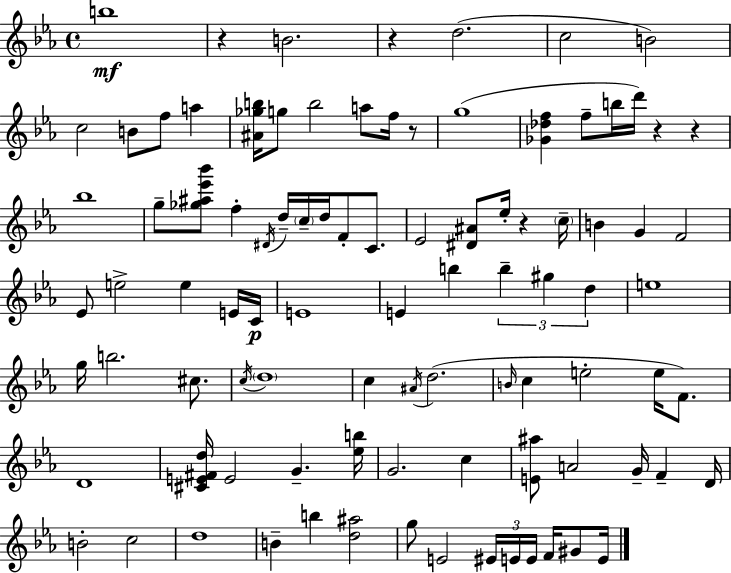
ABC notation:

X:1
T:
M:C
L:1/8
K:Eb
!mf!=b8 | z2 =B6 | z2 (d6 | c4 =B4) |
c4 =B f =a2 | [^A_g=b]/2 =g =b4 =a f/2 z | (g8 | [_G_df]2 !tenuto!f =b/2 =d'/2) z2 z2 |
b8 | !tenuto!g [_g^ae'b'] .f2 {/^D/2} !tenuto!=d/2 !tenuto!c/2 =d/2 .F C3/2 | E4 [^D^A] .e/2 z2 !tenuto!c/2 | =B2 G2 F4 |
E !accent!=e4 =e2 =E/2 !p!C/2 | =E8 | =E2 =b2 (3!tenuto!=b2 ^g2 d2 | =e8 |
g/2 =b6 ^c3/2 | {/c/2} d8 | c2 {/^A/2} (d6 | {=B/2} c2 .=e4 =e/2 F3/2) |
D8 | [^C=E^Fd]/2 =E4 !tenuto!G3 [_e=b]/2 | G6 c2 | [=E^a] =A4 !tenuto!G/2 !tenuto!F2 D/2 |
.=B4 c4 | d8 | !tenuto!=B2 =b2 [d^a]4 | g =E4 (3^E/2 =E/2 =E/2 F/2 ^G =E/2 |]